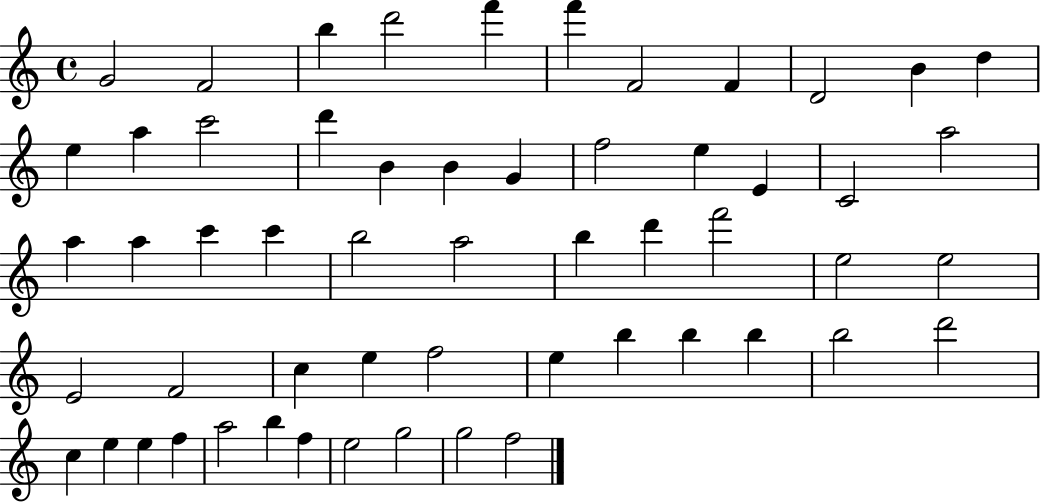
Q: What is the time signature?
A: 4/4